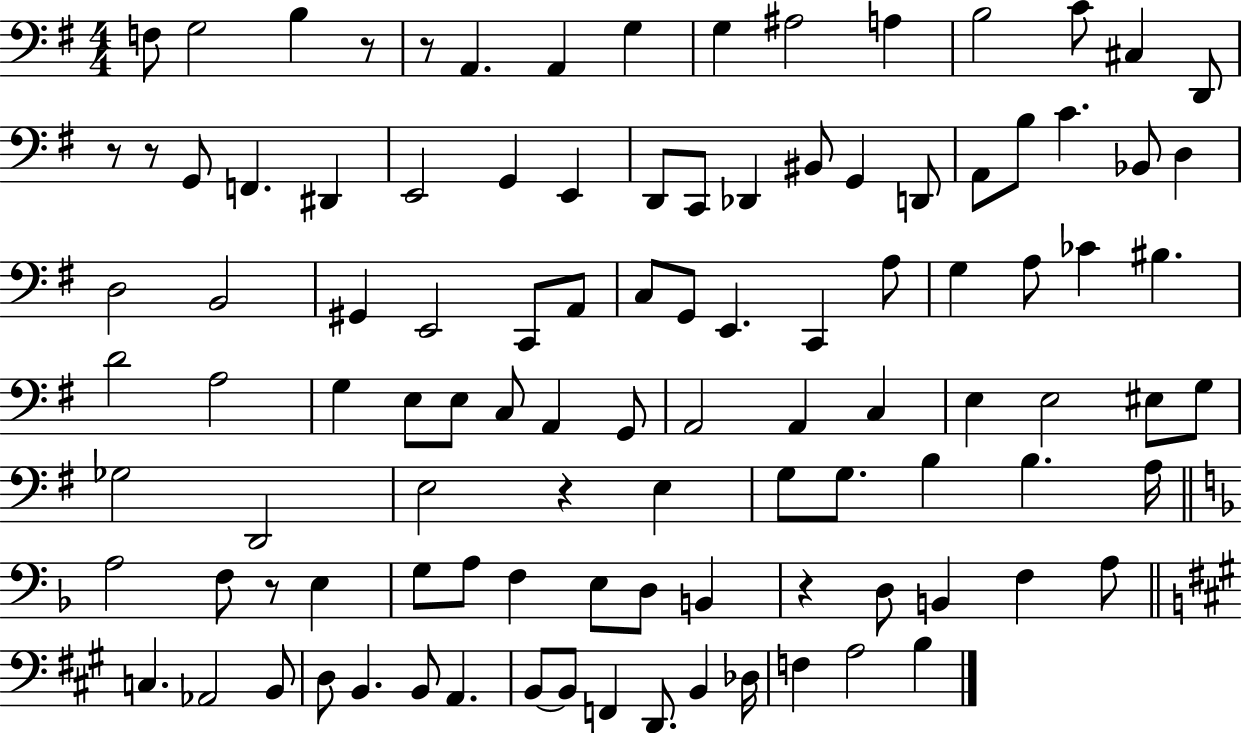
{
  \clef bass
  \numericTimeSignature
  \time 4/4
  \key g \major
  f8 g2 b4 r8 | r8 a,4. a,4 g4 | g4 ais2 a4 | b2 c'8 cis4 d,8 | \break r8 r8 g,8 f,4. dis,4 | e,2 g,4 e,4 | d,8 c,8 des,4 bis,8 g,4 d,8 | a,8 b8 c'4. bes,8 d4 | \break d2 b,2 | gis,4 e,2 c,8 a,8 | c8 g,8 e,4. c,4 a8 | g4 a8 ces'4 bis4. | \break d'2 a2 | g4 e8 e8 c8 a,4 g,8 | a,2 a,4 c4 | e4 e2 eis8 g8 | \break ges2 d,2 | e2 r4 e4 | g8 g8. b4 b4. a16 | \bar "||" \break \key d \minor a2 f8 r8 e4 | g8 a8 f4 e8 d8 b,4 | r4 d8 b,4 f4 a8 | \bar "||" \break \key a \major c4. aes,2 b,8 | d8 b,4. b,8 a,4. | b,8~ b,8 f,4 d,8. b,4 des16 | f4 a2 b4 | \break \bar "|."
}